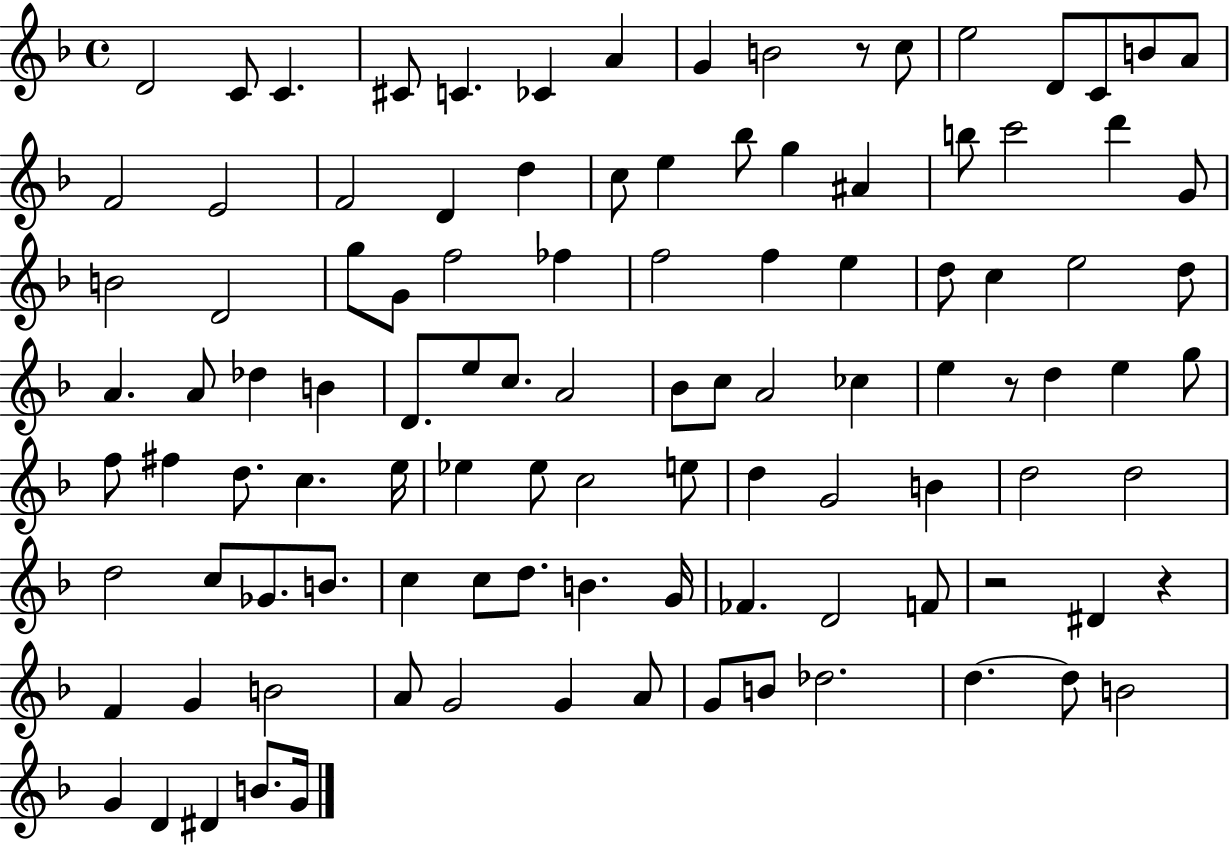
{
  \clef treble
  \time 4/4
  \defaultTimeSignature
  \key f \major
  d'2 c'8 c'4. | cis'8 c'4. ces'4 a'4 | g'4 b'2 r8 c''8 | e''2 d'8 c'8 b'8 a'8 | \break f'2 e'2 | f'2 d'4 d''4 | c''8 e''4 bes''8 g''4 ais'4 | b''8 c'''2 d'''4 g'8 | \break b'2 d'2 | g''8 g'8 f''2 fes''4 | f''2 f''4 e''4 | d''8 c''4 e''2 d''8 | \break a'4. a'8 des''4 b'4 | d'8. e''8 c''8. a'2 | bes'8 c''8 a'2 ces''4 | e''4 r8 d''4 e''4 g''8 | \break f''8 fis''4 d''8. c''4. e''16 | ees''4 ees''8 c''2 e''8 | d''4 g'2 b'4 | d''2 d''2 | \break d''2 c''8 ges'8. b'8. | c''4 c''8 d''8. b'4. g'16 | fes'4. d'2 f'8 | r2 dis'4 r4 | \break f'4 g'4 b'2 | a'8 g'2 g'4 a'8 | g'8 b'8 des''2. | d''4.~ d''8 b'2 | \break g'4 d'4 dis'4 b'8. g'16 | \bar "|."
}